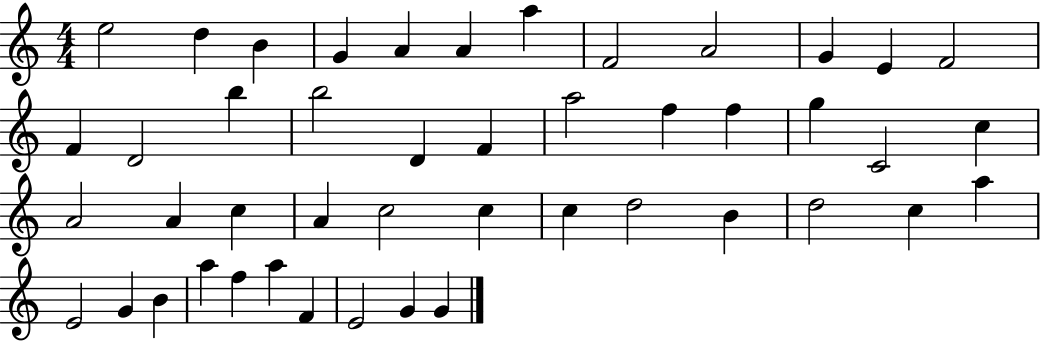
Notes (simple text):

E5/h D5/q B4/q G4/q A4/q A4/q A5/q F4/h A4/h G4/q E4/q F4/h F4/q D4/h B5/q B5/h D4/q F4/q A5/h F5/q F5/q G5/q C4/h C5/q A4/h A4/q C5/q A4/q C5/h C5/q C5/q D5/h B4/q D5/h C5/q A5/q E4/h G4/q B4/q A5/q F5/q A5/q F4/q E4/h G4/q G4/q